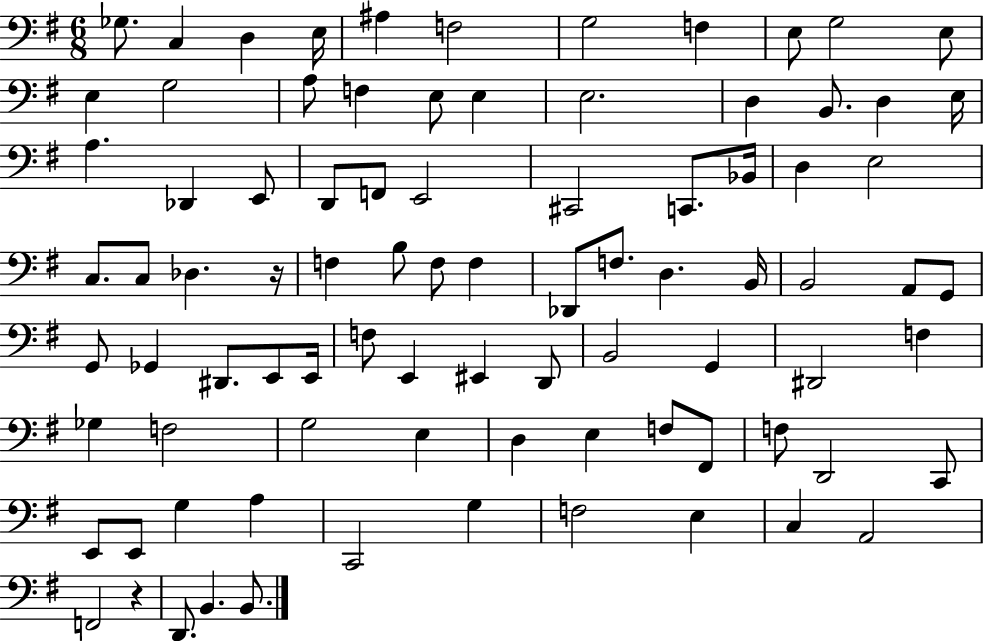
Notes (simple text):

Gb3/e. C3/q D3/q E3/s A#3/q F3/h G3/h F3/q E3/e G3/h E3/e E3/q G3/h A3/e F3/q E3/e E3/q E3/h. D3/q B2/e. D3/q E3/s A3/q. Db2/q E2/e D2/e F2/e E2/h C#2/h C2/e. Bb2/s D3/q E3/h C3/e. C3/e Db3/q. R/s F3/q B3/e F3/e F3/q Db2/e F3/e. D3/q. B2/s B2/h A2/e G2/e G2/e Gb2/q D#2/e. E2/e E2/s F3/e E2/q E#2/q D2/e B2/h G2/q D#2/h F3/q Gb3/q F3/h G3/h E3/q D3/q E3/q F3/e F#2/e F3/e D2/h C2/e E2/e E2/e G3/q A3/q C2/h G3/q F3/h E3/q C3/q A2/h F2/h R/q D2/e. B2/q. B2/e.